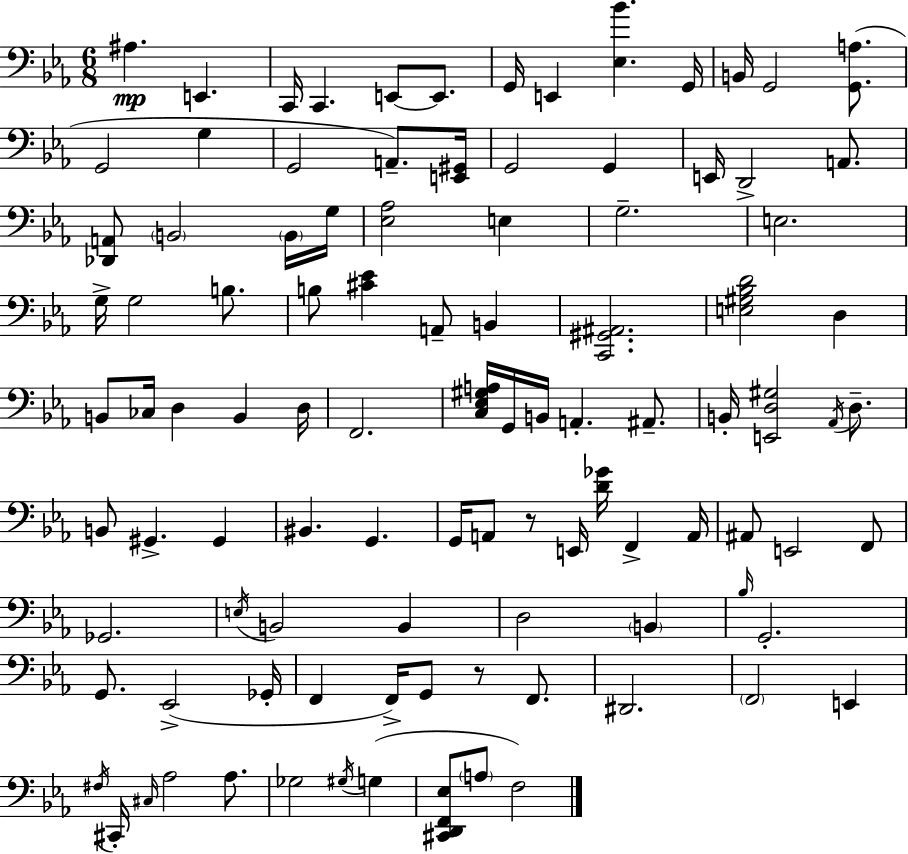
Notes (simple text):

A#3/q. E2/q. C2/s C2/q. E2/e E2/e. G2/s E2/q [Eb3,Bb4]/q. G2/s B2/s G2/h [G2,A3]/e. G2/h G3/q G2/h A2/e. [E2,G#2]/s G2/h G2/q E2/s D2/h A2/e. [Db2,A2]/e B2/h B2/s G3/s [Eb3,Ab3]/h E3/q G3/h. E3/h. G3/s G3/h B3/e. B3/e [C#4,Eb4]/q A2/e B2/q [C2,G#2,A#2]/h. [E3,G#3,Bb3,D4]/h D3/q B2/e Cb3/s D3/q B2/q D3/s F2/h. [C3,Eb3,G#3,A3]/s G2/s B2/s A2/q. A#2/e. B2/s [E2,D3,G#3]/h {Ab2/s} D3/e. B2/e G#2/q. G#2/q B#2/q. G2/q. G2/s A2/e R/e E2/s [D4,Gb4]/s F2/q A2/s A#2/e E2/h F2/e Gb2/h. {E3/s} B2/h B2/q D3/h B2/q {Bb3/s} G2/h. G2/e. Eb2/h Gb2/s F2/q F2/s G2/e R/e F2/e. D#2/h. F2/h E2/q {F#3/s} C#2/s {C#3/s} Ab3/h Ab3/e. Gb3/h {G#3/s} G3/q [C#2,D2,F2,Eb3]/e A3/e F3/h